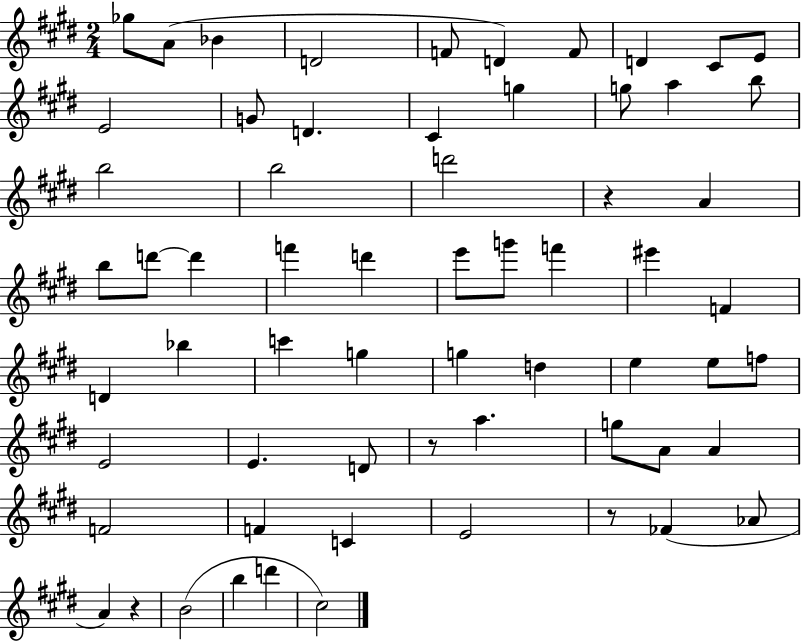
{
  \clef treble
  \numericTimeSignature
  \time 2/4
  \key e \major
  ges''8 a'8( bes'4 | d'2 | f'8 d'4) f'8 | d'4 cis'8 e'8 | \break e'2 | g'8 d'4. | cis'4 g''4 | g''8 a''4 b''8 | \break b''2 | b''2 | d'''2 | r4 a'4 | \break b''8 d'''8~ d'''4 | f'''4 d'''4 | e'''8 g'''8 f'''4 | eis'''4 f'4 | \break d'4 bes''4 | c'''4 g''4 | g''4 d''4 | e''4 e''8 f''8 | \break e'2 | e'4. d'8 | r8 a''4. | g''8 a'8 a'4 | \break f'2 | f'4 c'4 | e'2 | r8 fes'4( aes'8 | \break a'4) r4 | b'2( | b''4 d'''4 | cis''2) | \break \bar "|."
}